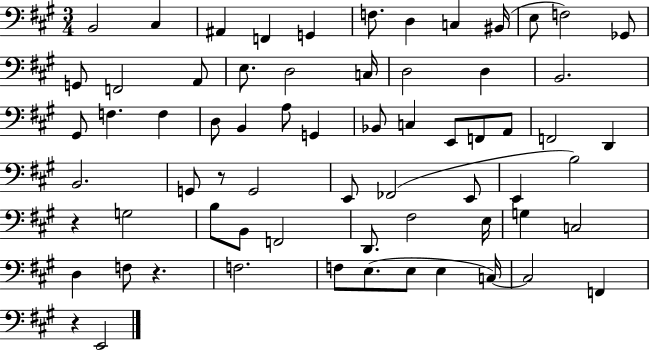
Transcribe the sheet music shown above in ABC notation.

X:1
T:
M:3/4
L:1/8
K:A clef=bass
B,,4 C,2 | ^A,,2 =F,,2 =G,,2 | =F,3/2 D,2 =C,2 (^B,,/2 | E, =F,4) _G,, |
=G,, =F,,4 A,, | E,3/2 D,4 =C,/2 | D,4 D,2 | B,,6 |
G,, =F,3 =F,2 | D, B,,2 A, =G,,2 | _B,, =C,2 E,, =F,, A,, | =F,,4 D,,2 |
B,,6 | =G,, z =G,,4 | E,, (_F,,4 E,, | E,,2 B,4) |
z2 =G,4 | B, B,, =F,,4 | D,,3/2 F,4 E,/2 | =G,2 =C,4 |
D,2 =F, z3 | =F,6 | =F, (E,3/2 E, E,2 =C,/2-) | =C,4 =F,,2 |
z2 E,,4 |]